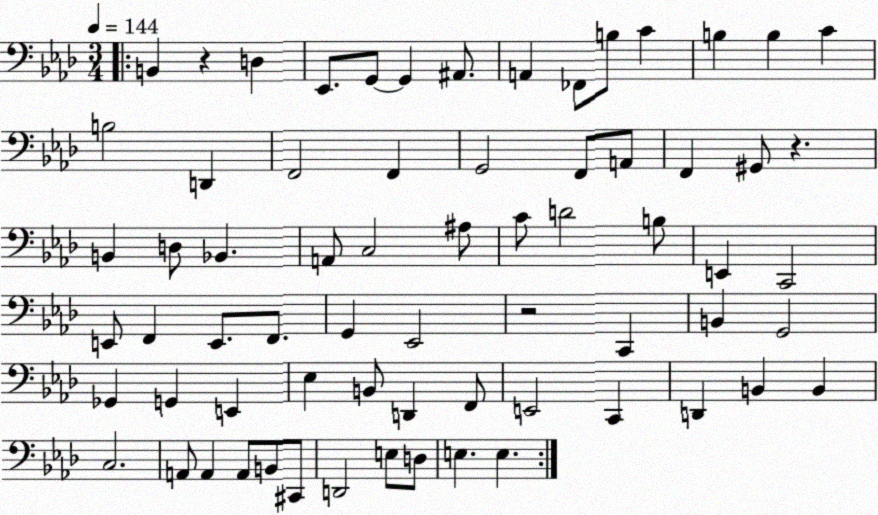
X:1
T:
M:3/4
L:1/8
Q:1/4=144
K:Ab clef=bass
|: =B,,2 z2 =D,2 | E,,3/2 G,,- G,,2 ^A,,3/2 | =A,,2 _F,, =B, C2 | =B,2 =B,2 C2 |
=B,4 =D,,2 | F,,4 F,,2 | G,,4 F,, =A,, | F,,2 ^G,, z3 |
=B,,2 =D, _B,,3 | =A,, C,4 ^A, | C =D4 =B, | =E,,2 C,,4 |
=E,, F,,2 =E,,3/2 F,,3/2 | G,,2 E,,4 | z4 C,,2 | =B,,2 G,,4 |
_G,,2 =G,,2 =E,,2 | E,2 =B,, =D,,2 F,, | =E,,4 C,,2 | =D,,2 =B,,2 =B,,2 |
C,6 | =A,, =A,,2 =A,, =B,, ^C,, | =D,,4 =E, =D, | =E,3 =E,3 :|